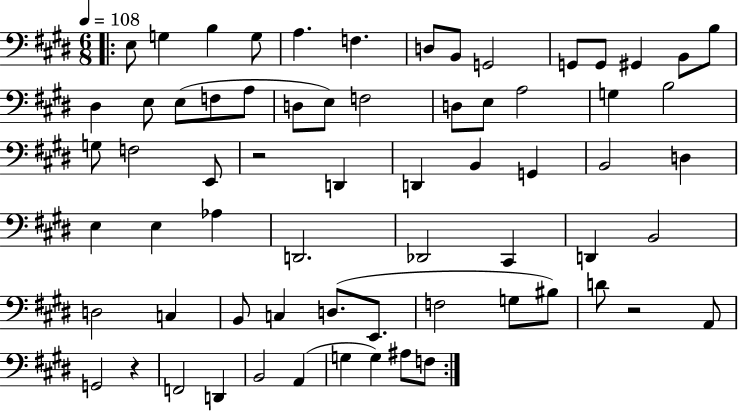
X:1
T:
M:6/8
L:1/8
Q:1/4=108
K:E clef=bass
|: E, =G,2 B,2 =G, | A,3 =F,3 | =D, B,, =G,,4 | =G,, =G,, ^G,,2 B,, B, |
D,2 E, (E, =F, A, | =D, E,) =F,4 | =D, E, A,4 | =G,2 B,4 |
=G, =F,4 E,, | z4 =D,,2 | =D,,2 B,,2 =G,,2 | B,,4 =D,2 |
E,2 E,2 _A,2 | =D,,6 | _D,,4 C,,2 | =D,,2 B,,4 |
=D,4 =C,2 | B,, =C,2 (=D,3/2 E,,3/2 | =F,4 =G, ^B,) | =D z4 A,, |
=G,,4 z2 | =F,,4 =D,,2 | B,,4 (A,,2 | =G,2 =G,2) ^A, =F, :|